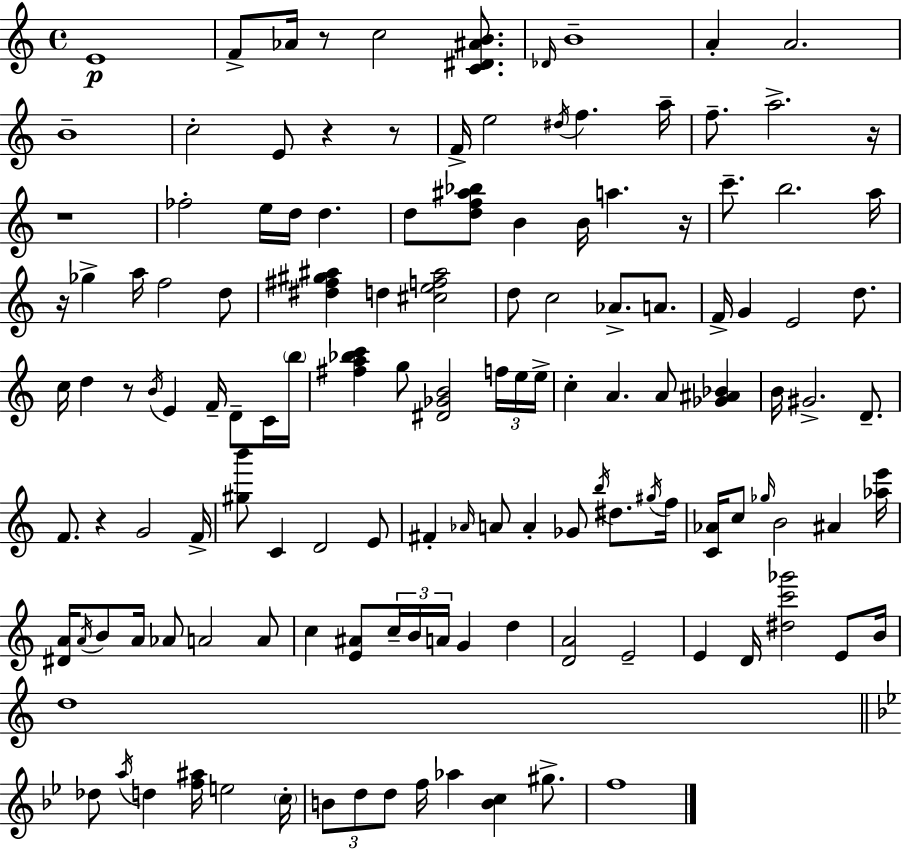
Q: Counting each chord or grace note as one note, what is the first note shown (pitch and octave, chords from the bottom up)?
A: E4